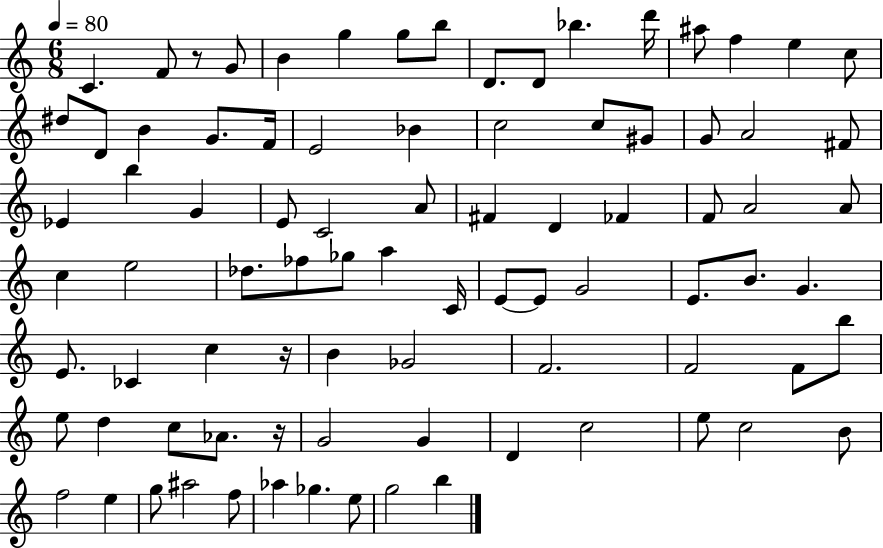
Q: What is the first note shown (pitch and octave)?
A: C4